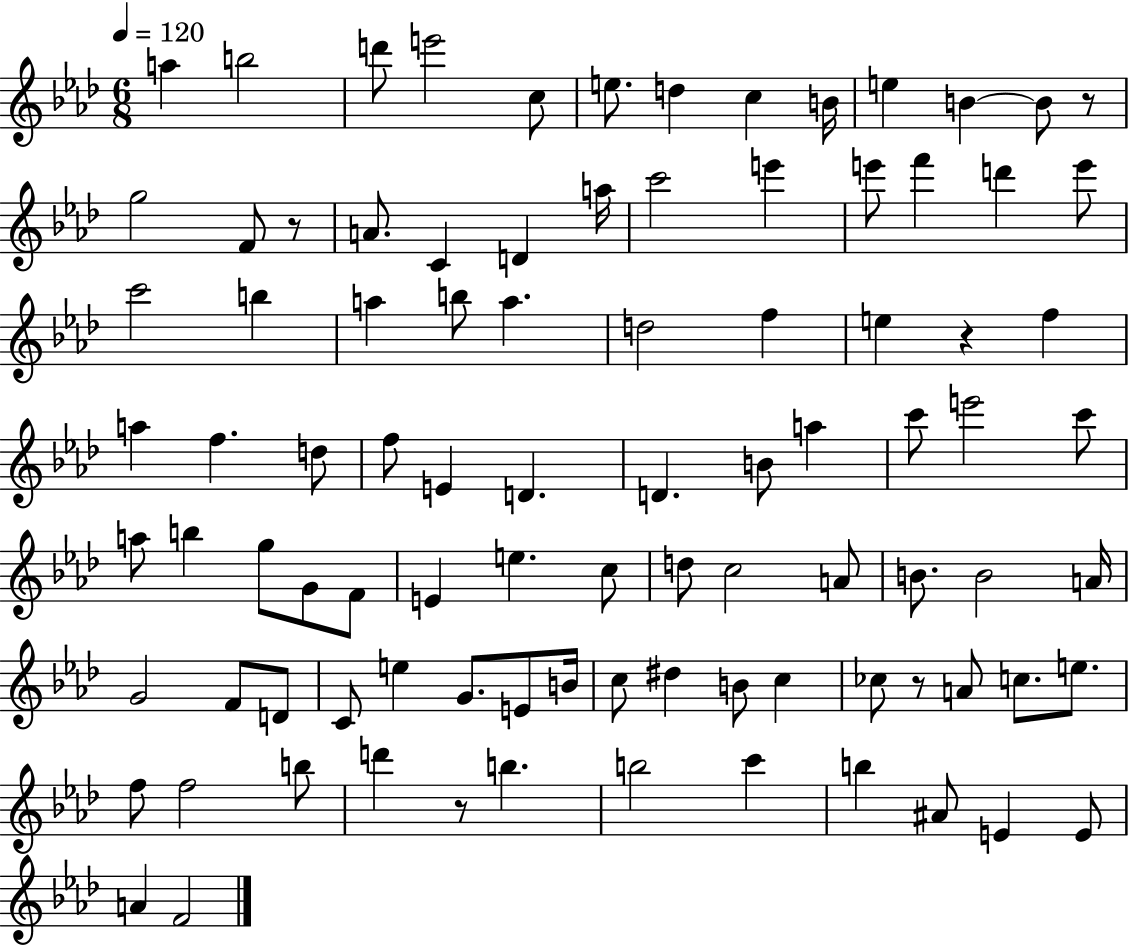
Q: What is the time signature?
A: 6/8